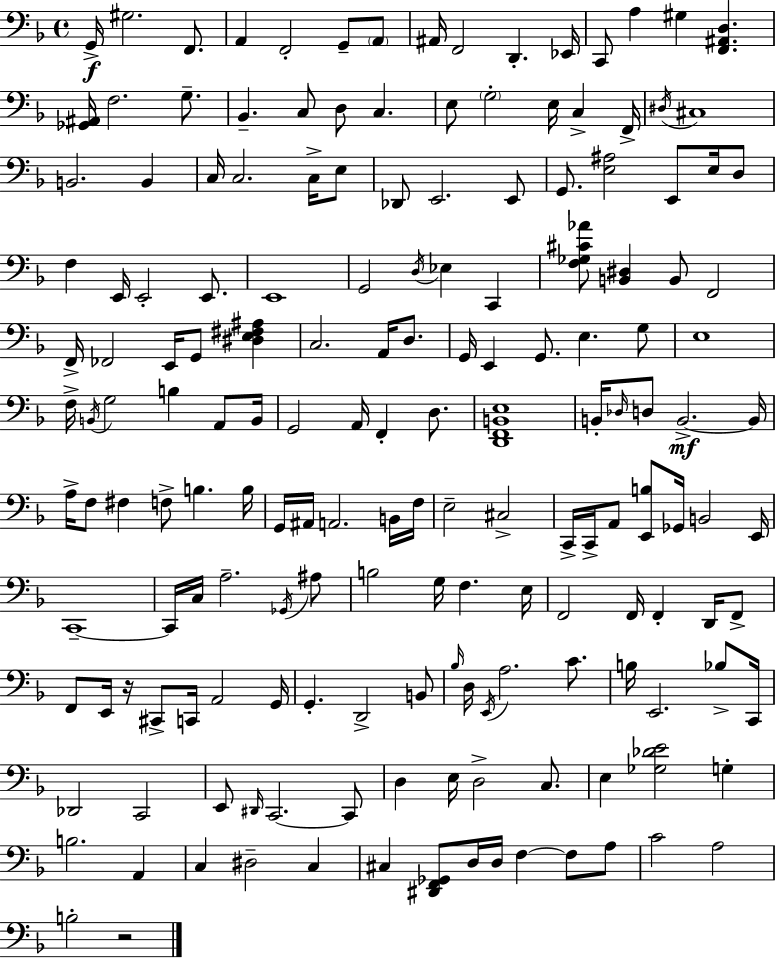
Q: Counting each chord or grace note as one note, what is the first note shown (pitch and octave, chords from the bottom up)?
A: G2